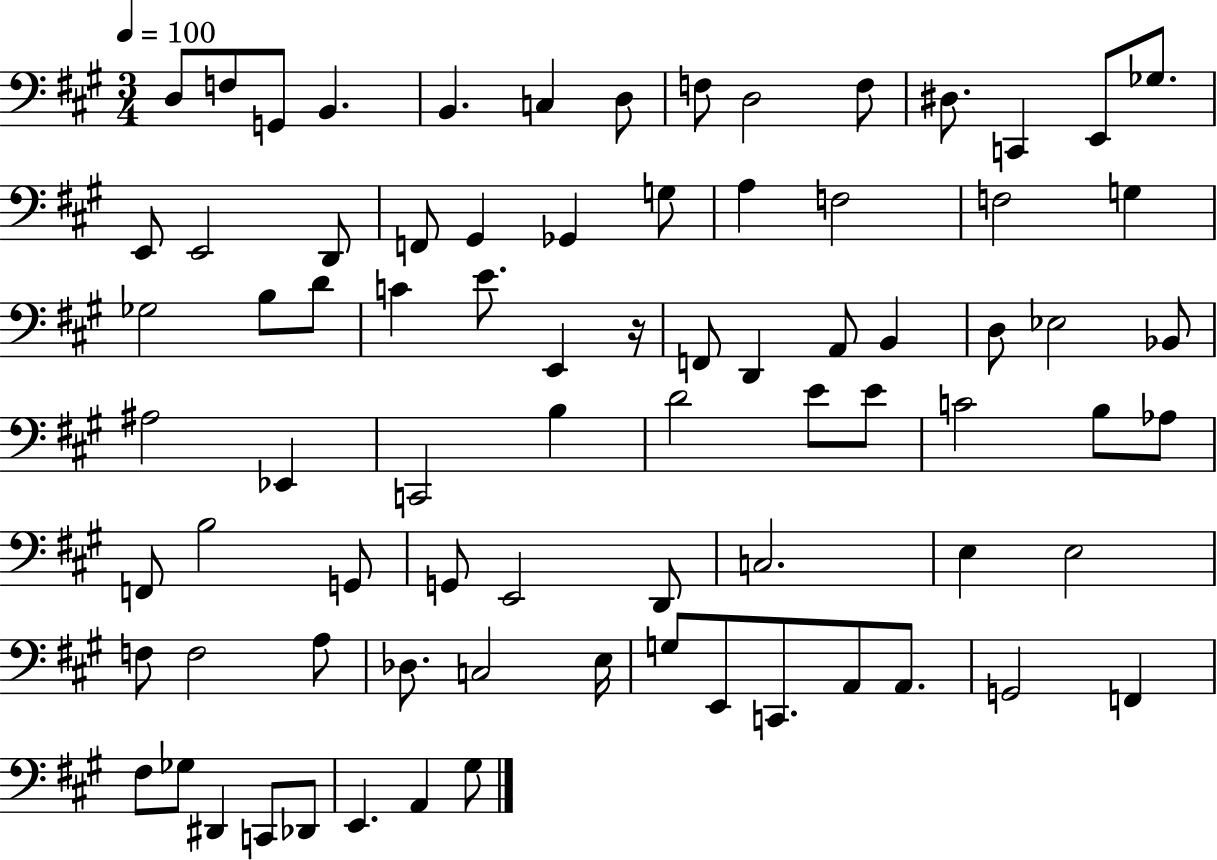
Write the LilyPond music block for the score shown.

{
  \clef bass
  \numericTimeSignature
  \time 3/4
  \key a \major
  \tempo 4 = 100
  d8 f8 g,8 b,4. | b,4. c4 d8 | f8 d2 f8 | dis8. c,4 e,8 ges8. | \break e,8 e,2 d,8 | f,8 gis,4 ges,4 g8 | a4 f2 | f2 g4 | \break ges2 b8 d'8 | c'4 e'8. e,4 r16 | f,8 d,4 a,8 b,4 | d8 ees2 bes,8 | \break ais2 ees,4 | c,2 b4 | d'2 e'8 e'8 | c'2 b8 aes8 | \break f,8 b2 g,8 | g,8 e,2 d,8 | c2. | e4 e2 | \break f8 f2 a8 | des8. c2 e16 | g8 e,8 c,8. a,8 a,8. | g,2 f,4 | \break fis8 ges8 dis,4 c,8 des,8 | e,4. a,4 gis8 | \bar "|."
}